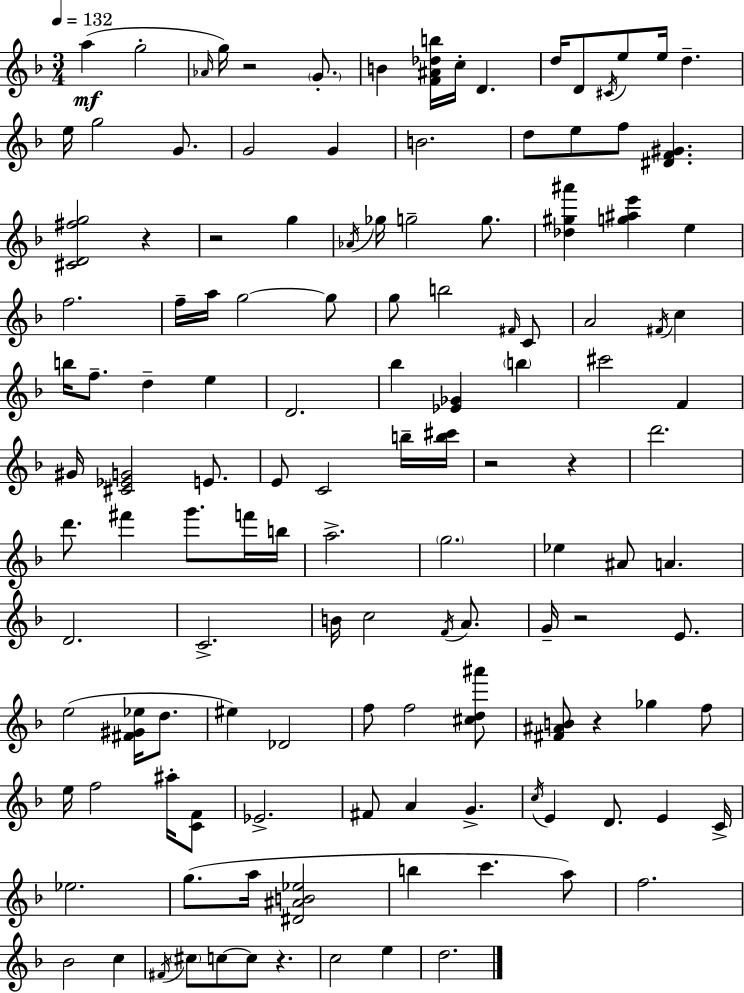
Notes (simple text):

A5/q G5/h {Ab4/s} G5/s R/h G4/e. B4/q [F4,A#4,Db5,B5]/s C5/s D4/q. D5/s D4/e {C#4/s} E5/e E5/s D5/q. E5/s G5/h G4/e. G4/h G4/q B4/h. D5/e E5/e F5/e [D#4,F4,G#4]/q. [C#4,D4,F#5,G5]/h R/q R/h G5/q {Ab4/s} Gb5/s G5/h G5/e. [Db5,G#5,A#6]/q [G5,A#5,E6]/q E5/q F5/h. F5/s A5/s G5/h G5/e G5/e B5/h {F#4/s} C4/e A4/h {F#4/s} C5/q B5/s F5/e. D5/q E5/q D4/h. Bb5/q [Eb4,Gb4]/q B5/q C#6/h F4/q G#4/s [C#4,Eb4,G4]/h E4/e. E4/e C4/h B5/s [B5,C#6]/s R/h R/q D6/h. D6/e. F#6/q G6/e. F6/s B5/s A5/h. G5/h. Eb5/q A#4/e A4/q. D4/h. C4/h. B4/s C5/h {F4/s} A4/e. G4/s R/h E4/e. E5/h [F#4,G#4,Eb5]/s D5/e. E#5/q Db4/h F5/e F5/h [C#5,D5,A#6]/e [F#4,A#4,B4]/e R/q Gb5/q F5/e E5/s F5/h A#5/s [C4,F4]/e Eb4/h. F#4/e A4/q G4/q. {C5/s} E4/q D4/e. E4/q C4/s Eb5/h. G5/e. A5/s [D#4,A#4,B4,Eb5]/h B5/q C6/q. A5/e F5/h. Bb4/h C5/q {F#4/s} C#5/e C5/e C5/e R/q. C5/h E5/q D5/h.